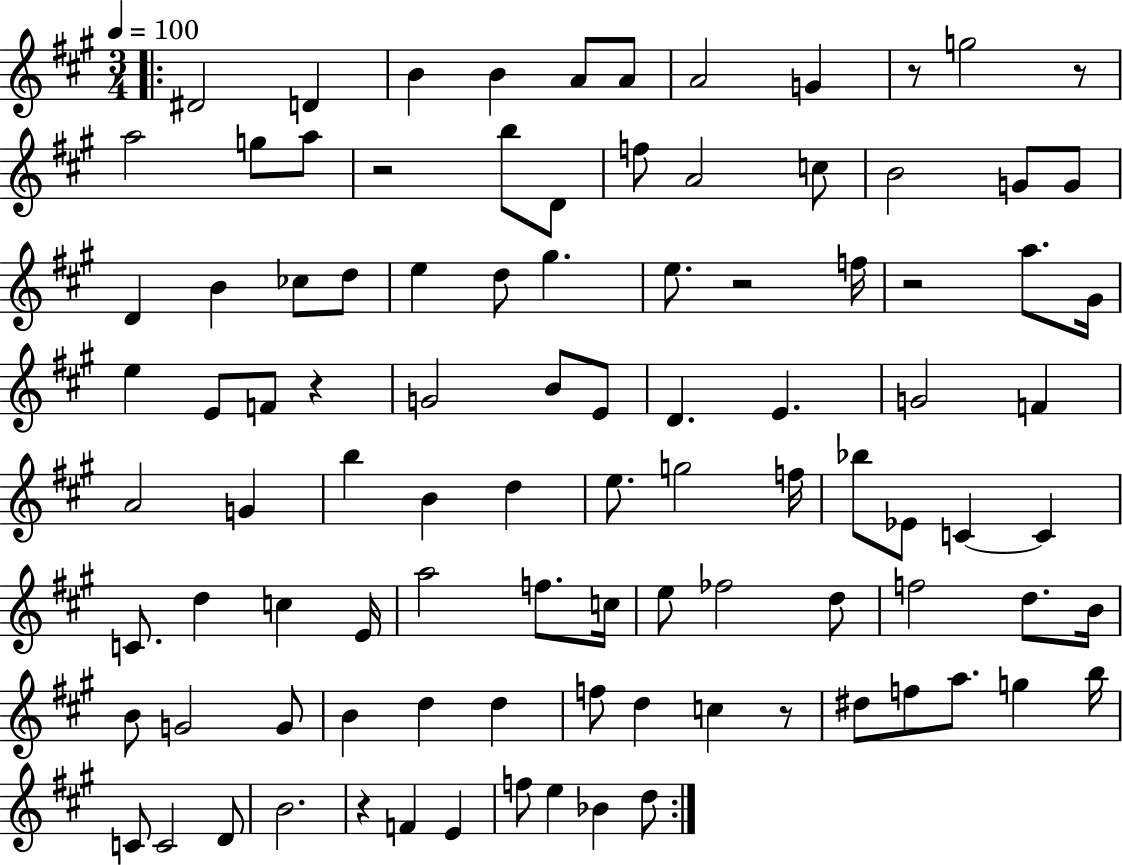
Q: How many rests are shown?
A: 8